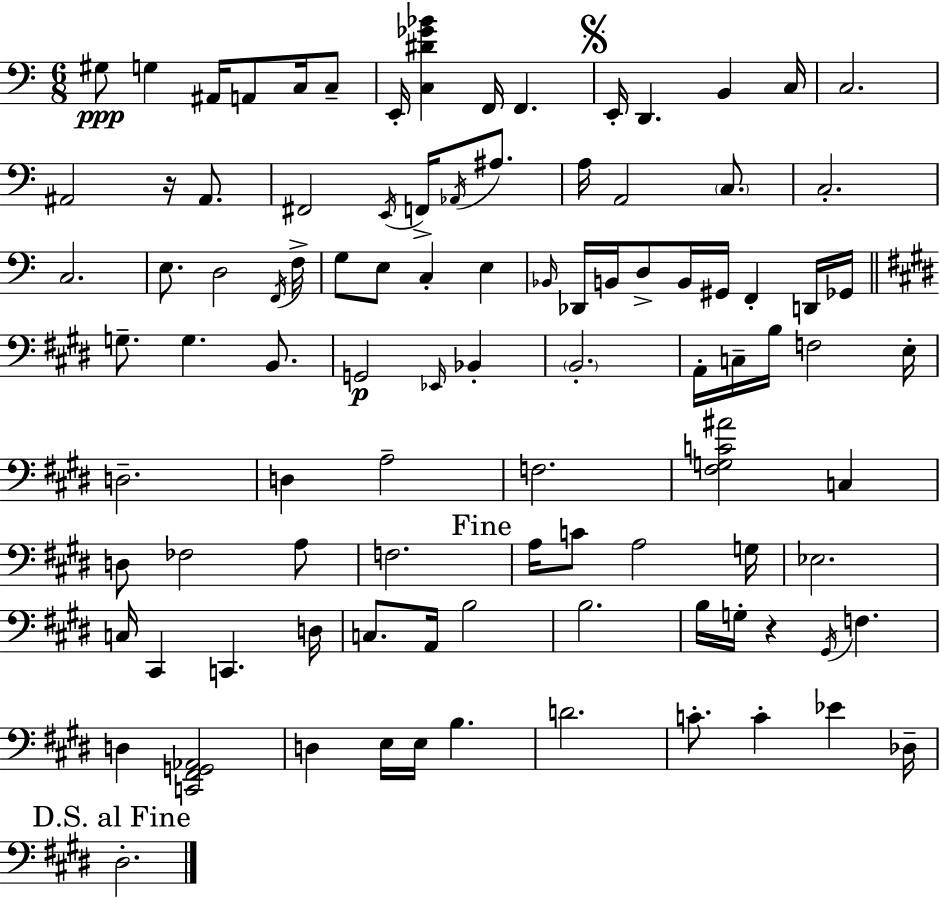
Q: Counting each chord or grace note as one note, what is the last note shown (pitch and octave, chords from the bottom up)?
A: D#3